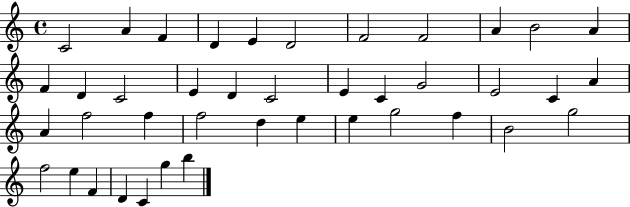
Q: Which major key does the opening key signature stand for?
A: C major